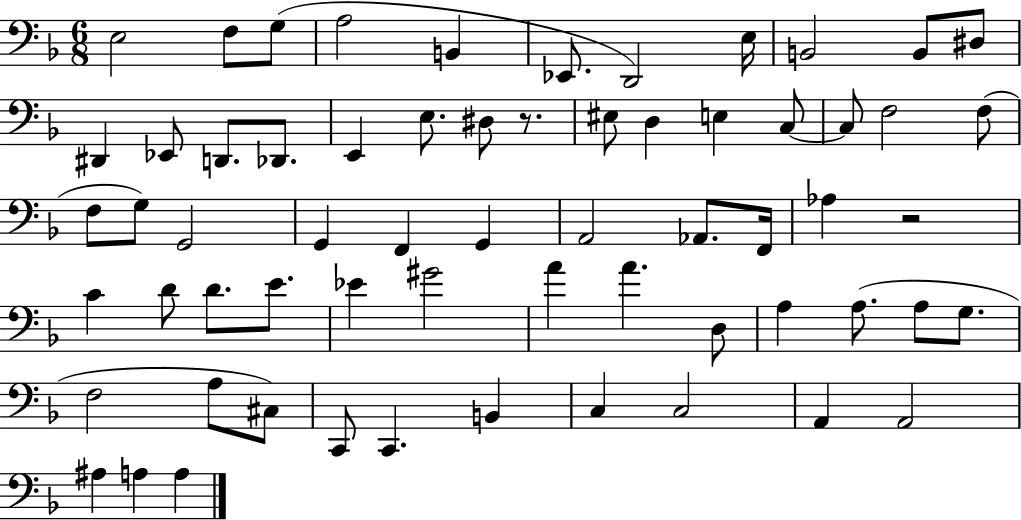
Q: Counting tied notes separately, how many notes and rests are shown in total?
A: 63